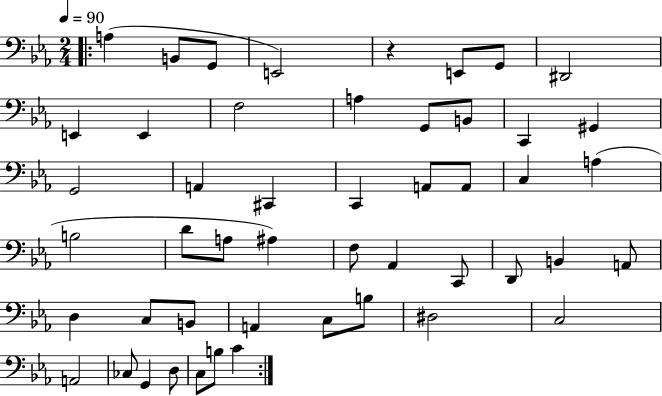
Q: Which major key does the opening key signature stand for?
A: Eb major